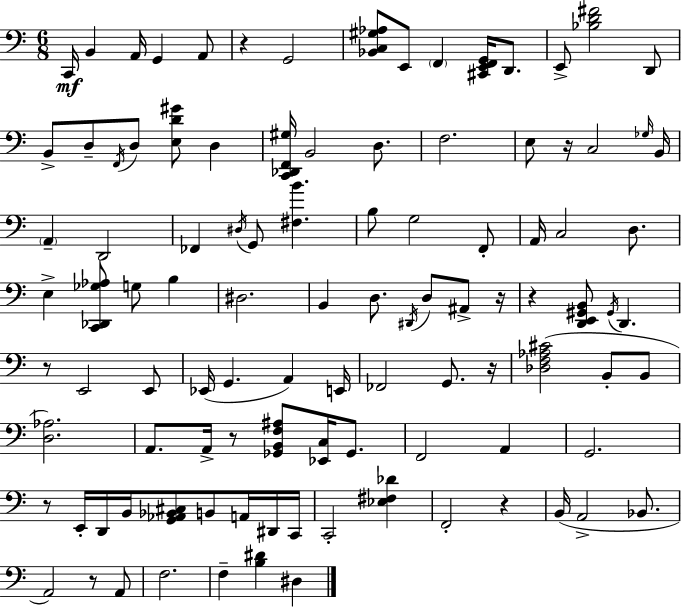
C2/s B2/q A2/s G2/q A2/e R/q G2/h [Bb2,C3,G#3,Ab3]/e E2/e F2/q [C#2,E2,F2,G2]/s D2/e. E2/e [Bb3,D4,F#4]/h D2/e B2/e D3/e {F2/s} D3/e [E3,D4,G#4]/e D3/q [C2,Db2,F2,G#3]/s B2/h D3/e. F3/h. E3/e R/s C3/h {Gb3/s} B2/s A2/q D2/h Fb2/q {D#3/s} G2/e [F#3,B4]/q. B3/e G3/h F2/e A2/s C3/h D3/e. E3/q [C2,Db2,Gb3,Ab3]/e G3/e B3/q D#3/h. B2/q D3/e. {D#2/s} D3/e A#2/e R/s R/q [D2,E2,G#2,B2]/e {G#2/s} D2/q. R/e E2/h E2/e Eb2/s G2/q. A2/q E2/s Fb2/h G2/e. R/s [Db3,F3,Ab3,C#4]/h B2/e B2/e [D3,Ab3]/h. A2/e. A2/s R/e [Gb2,B2,F3,A#3]/e [Eb2,C3]/s Gb2/e. F2/h A2/q G2/h. R/e E2/s D2/s B2/s [G2,Ab2,Bb2,C#3]/e B2/e A2/s D#2/s C2/s C2/h [Eb3,F#3,Db4]/q F2/h R/q B2/s A2/h Bb2/e. A2/h R/e A2/e F3/h. F3/q [B3,D#4]/q D#3/q